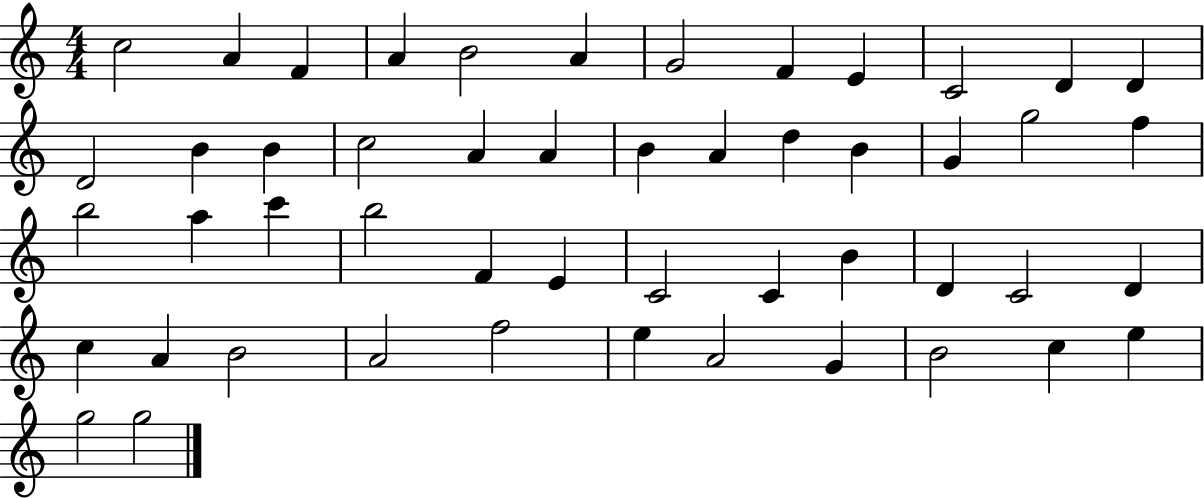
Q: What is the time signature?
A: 4/4